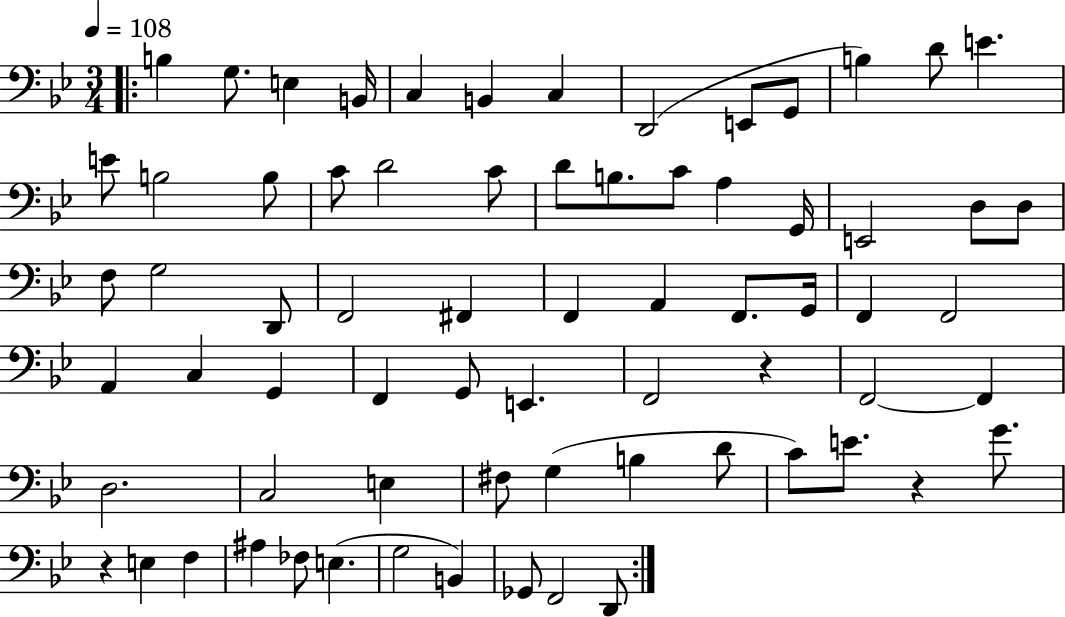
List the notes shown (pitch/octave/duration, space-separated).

B3/q G3/e. E3/q B2/s C3/q B2/q C3/q D2/h E2/e G2/e B3/q D4/e E4/q. E4/e B3/h B3/e C4/e D4/h C4/e D4/e B3/e. C4/e A3/q G2/s E2/h D3/e D3/e F3/e G3/h D2/e F2/h F#2/q F2/q A2/q F2/e. G2/s F2/q F2/h A2/q C3/q G2/q F2/q G2/e E2/q. F2/h R/q F2/h F2/q D3/h. C3/h E3/q F#3/e G3/q B3/q D4/e C4/e E4/e. R/q G4/e. R/q E3/q F3/q A#3/q Fb3/e E3/q. G3/h B2/q Gb2/e F2/h D2/e